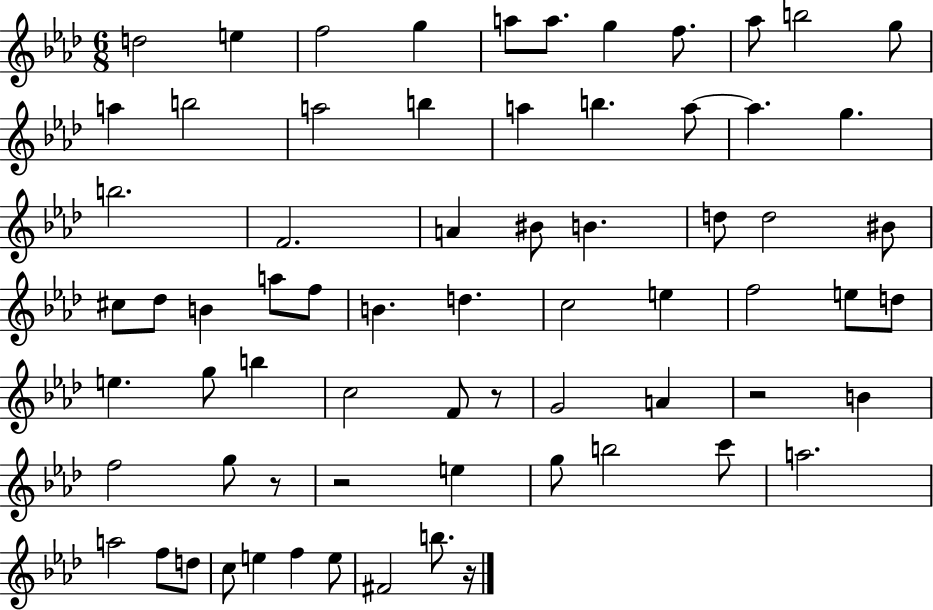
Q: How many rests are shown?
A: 5